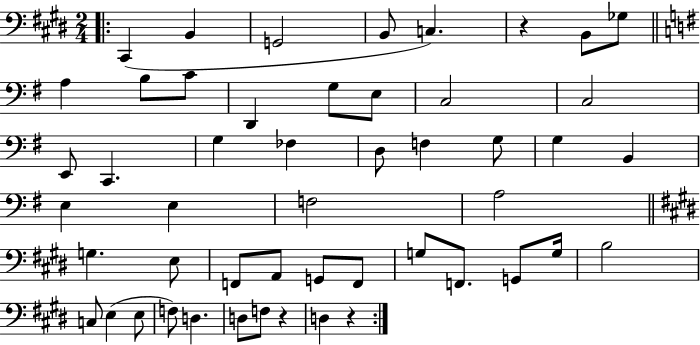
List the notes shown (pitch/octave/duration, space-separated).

C#2/q B2/q G2/h B2/e C3/q. R/q B2/e Gb3/e A3/q B3/e C4/e D2/q G3/e E3/e C3/h C3/h E2/e C2/q. G3/q Fb3/q D3/e F3/q G3/e G3/q B2/q E3/q E3/q F3/h A3/h G3/q. E3/e F2/e A2/e G2/e F2/e G3/e F2/e. G2/e G3/s B3/h C3/e E3/q E3/e F3/e D3/q. D3/e F3/e R/q D3/q R/q